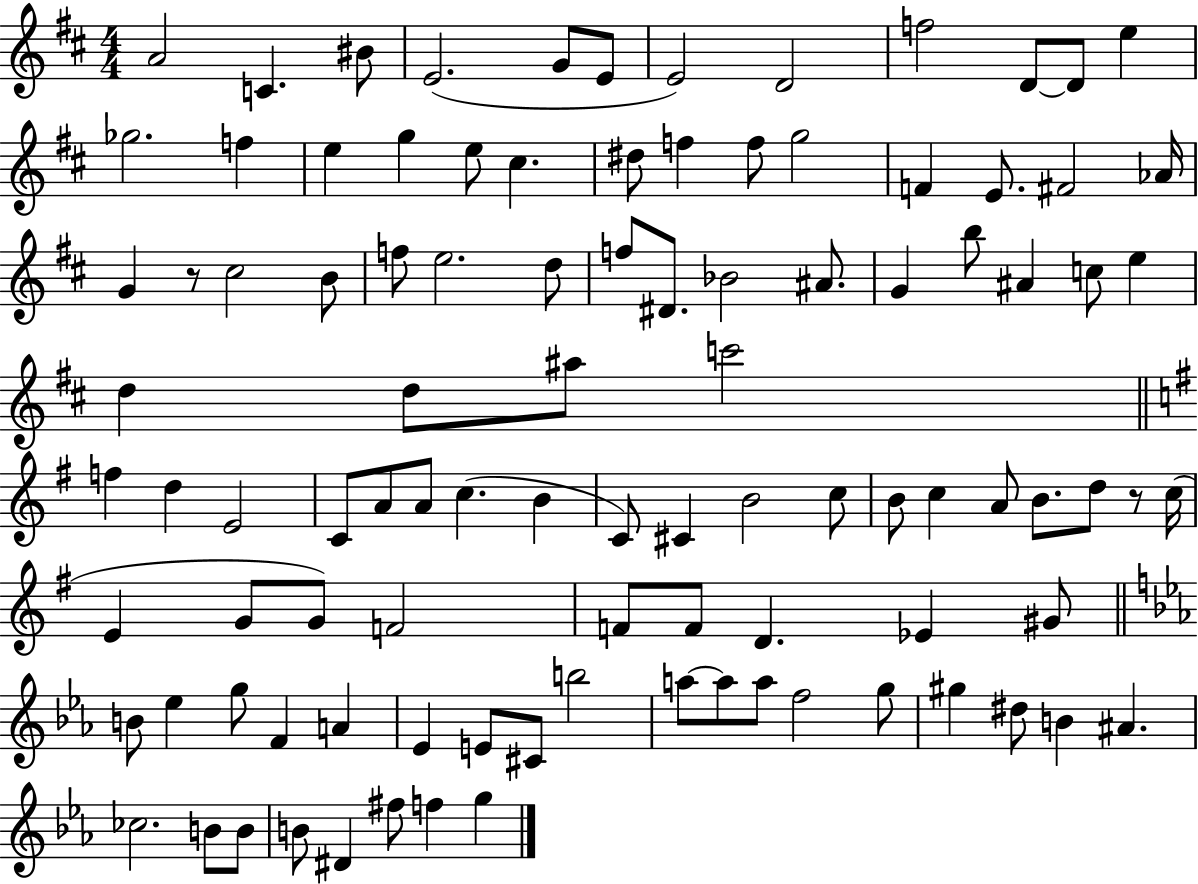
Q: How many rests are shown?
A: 2